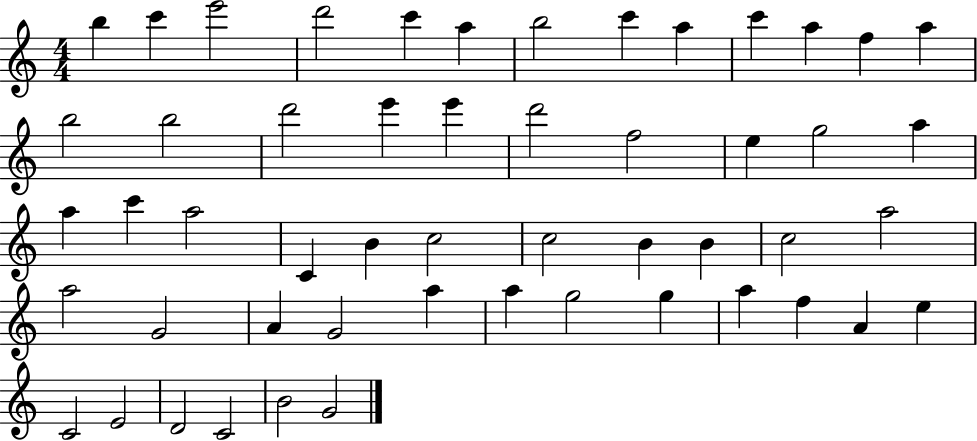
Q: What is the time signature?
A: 4/4